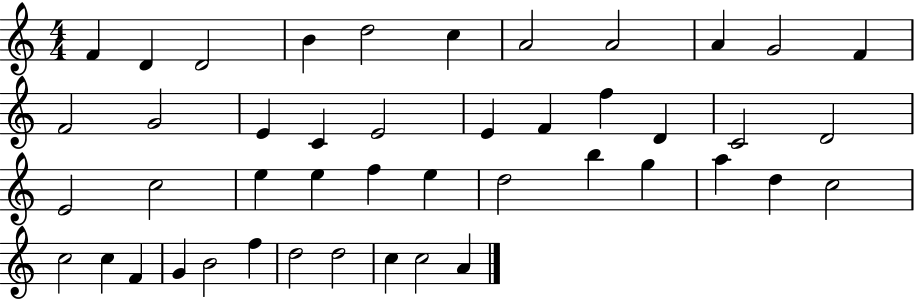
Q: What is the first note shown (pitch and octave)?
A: F4